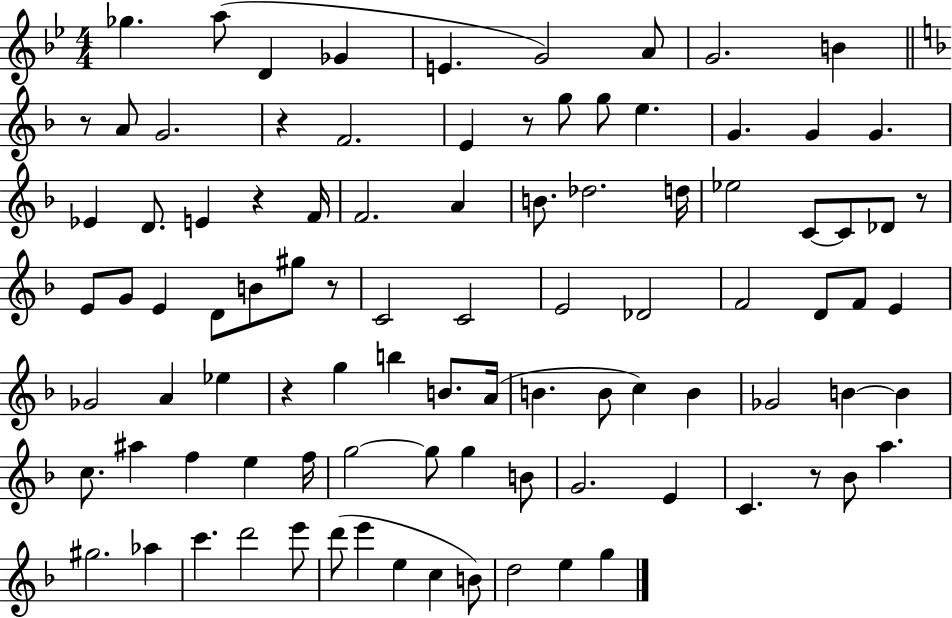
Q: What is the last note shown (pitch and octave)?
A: G5